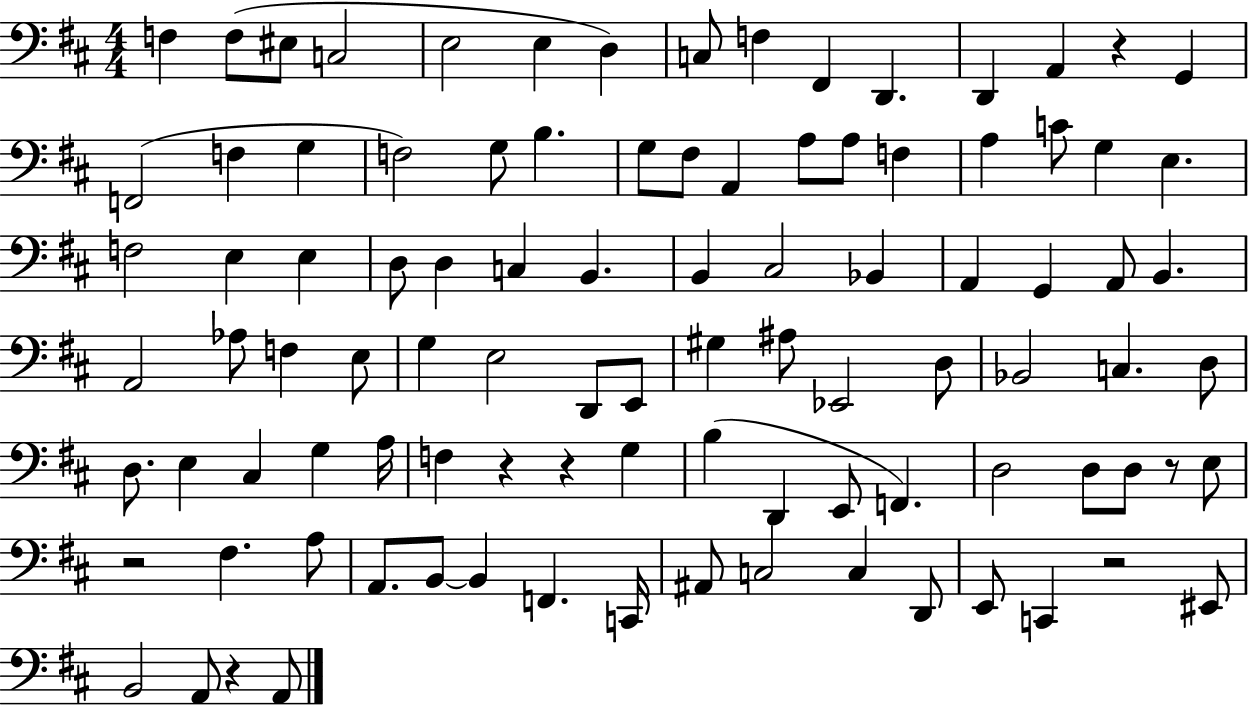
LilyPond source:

{
  \clef bass
  \numericTimeSignature
  \time 4/4
  \key d \major
  f4 f8( eis8 c2 | e2 e4 d4) | c8 f4 fis,4 d,4. | d,4 a,4 r4 g,4 | \break f,2( f4 g4 | f2) g8 b4. | g8 fis8 a,4 a8 a8 f4 | a4 c'8 g4 e4. | \break f2 e4 e4 | d8 d4 c4 b,4. | b,4 cis2 bes,4 | a,4 g,4 a,8 b,4. | \break a,2 aes8 f4 e8 | g4 e2 d,8 e,8 | gis4 ais8 ees,2 d8 | bes,2 c4. d8 | \break d8. e4 cis4 g4 a16 | f4 r4 r4 g4 | b4( d,4 e,8 f,4.) | d2 d8 d8 r8 e8 | \break r2 fis4. a8 | a,8. b,8~ b,4 f,4. c,16 | ais,8 c2 c4 d,8 | e,8 c,4 r2 eis,8 | \break b,2 a,8 r4 a,8 | \bar "|."
}